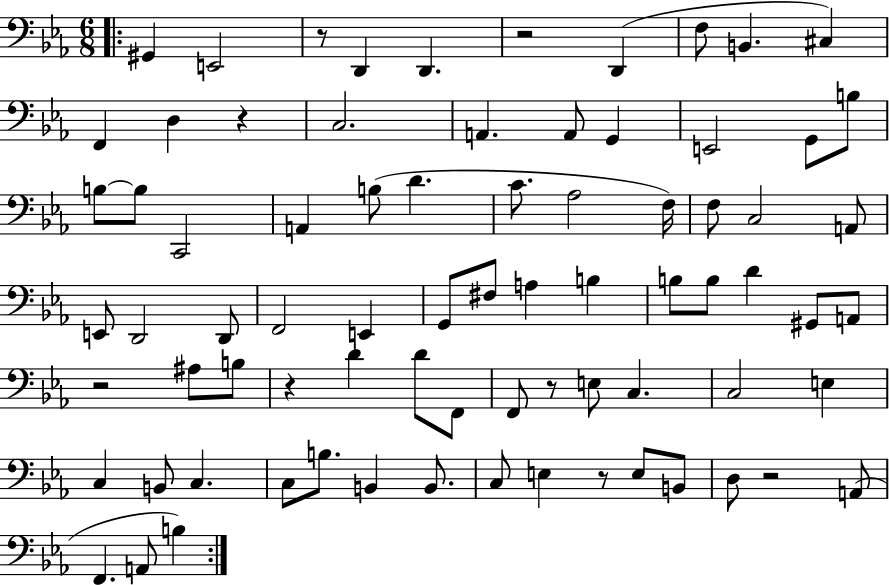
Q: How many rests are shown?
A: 8